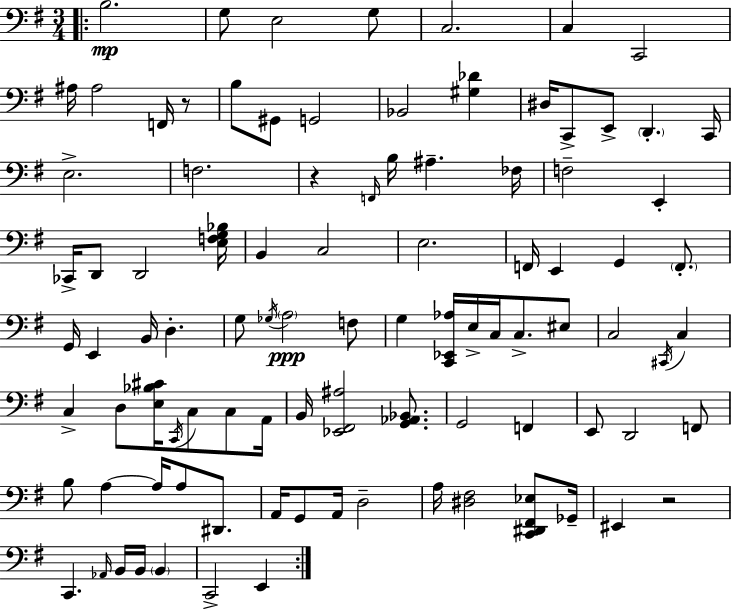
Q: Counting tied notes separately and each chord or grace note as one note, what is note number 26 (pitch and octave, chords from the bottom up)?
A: Fb3